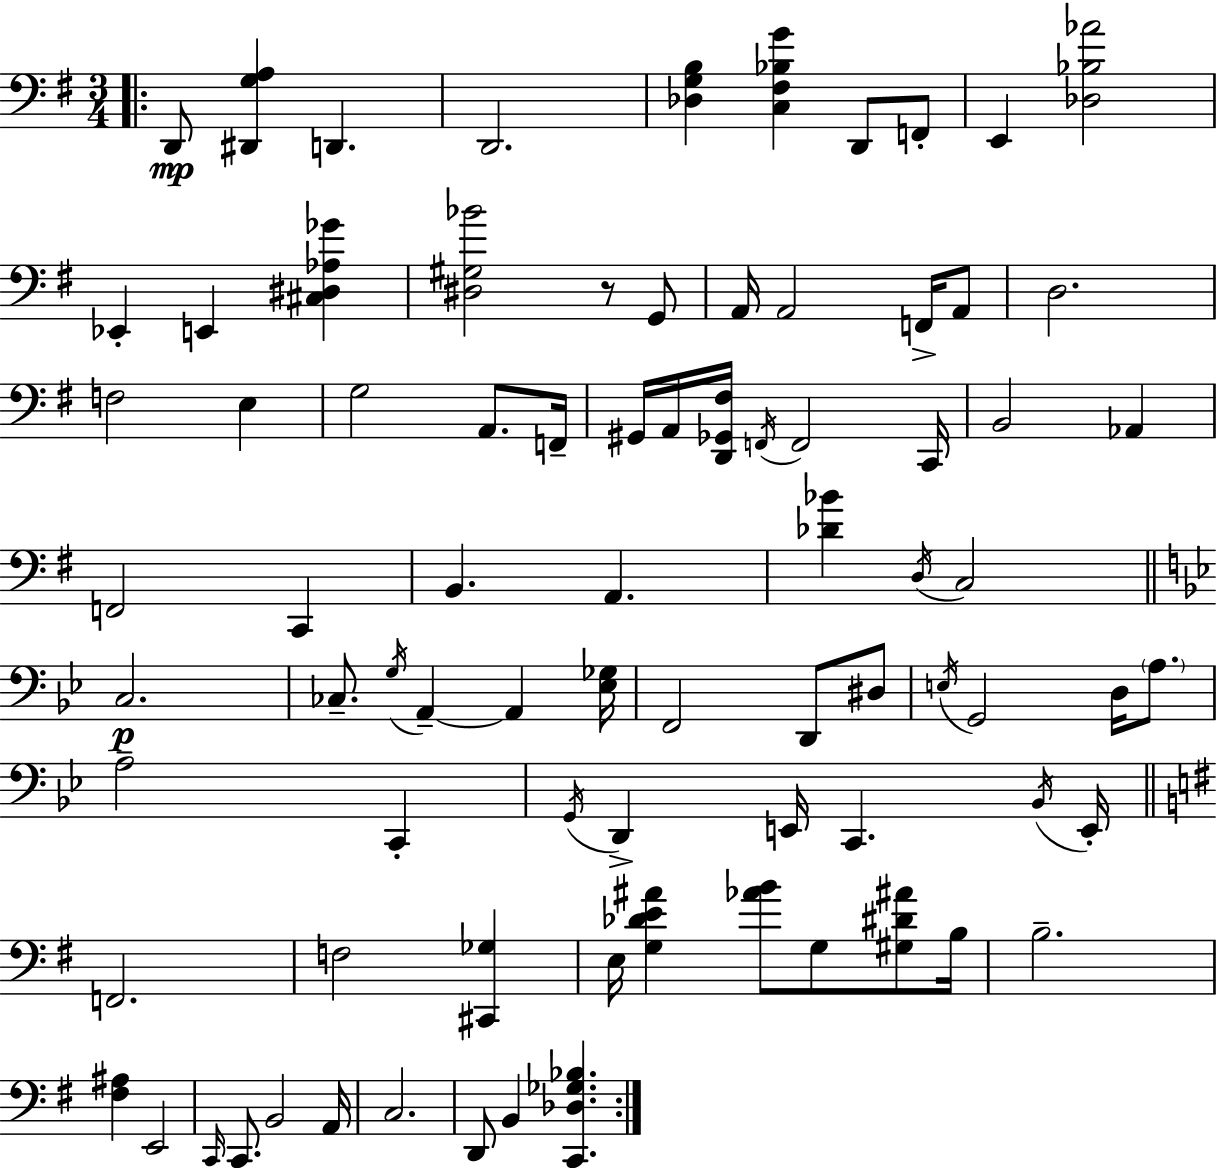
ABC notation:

X:1
T:
M:3/4
L:1/8
K:Em clef=bass
|: !mp!D,, [^D,,G,A,]2 =D,,3 | D,,6 | [_D,G,B,]2 [C,F,_B,G]2 =D,, .=F,, | E,,2 [_D,_B,_A]4 |
._E,,2 =E,,2 [^C,^D,_A,_G]2 | [^D,^G,_B]4 z =G,, | A,,/2 A,,4 !accent!=F,,/2 A,, | D,6 |
=F,4 E,2 | G,4 A,,3/2 !tenuto!=F,,/2 | ^G,,/2 A,,/2 [D,,_G,,F,]/2 {/=F,,/2} =F,,4 C,,/2 | B,,4 _A,,2 |
=F,,4 C,,2 | B,,3 A,,3 | [_D_B]2 {/=D,/2} C,4 ||
K:Gm clef=bass
!p!C,6 | !tenuto!_C,3/2 {/G,/2} !tenuto!A,,2- A,,2 [E,_G,]/2 | F,,4 D,, ^D, | {/=E,/2} G,,4 D,/2 A,3/2 |
!tenuto!A,4 .C,,2 | {/G,,/2} !accent!D,,2 =E,,/2 C,,3 {/B,,/2} .=E,,/2 ||
K:G clef=bass
=F,,6 | =F,4 [^C,,_G,]2 | E,/2 [G,_DE^A]2 [_AB] G, [^G,^D^A] B,/2 | !tenuto!B,6 |
[F,^A,]2 E,,4 | {C,,/2} C,,3/2 B,,4 A,,/2 | C,6 | D,, B,,2 [C,,_D,_G,_B,]3 :|